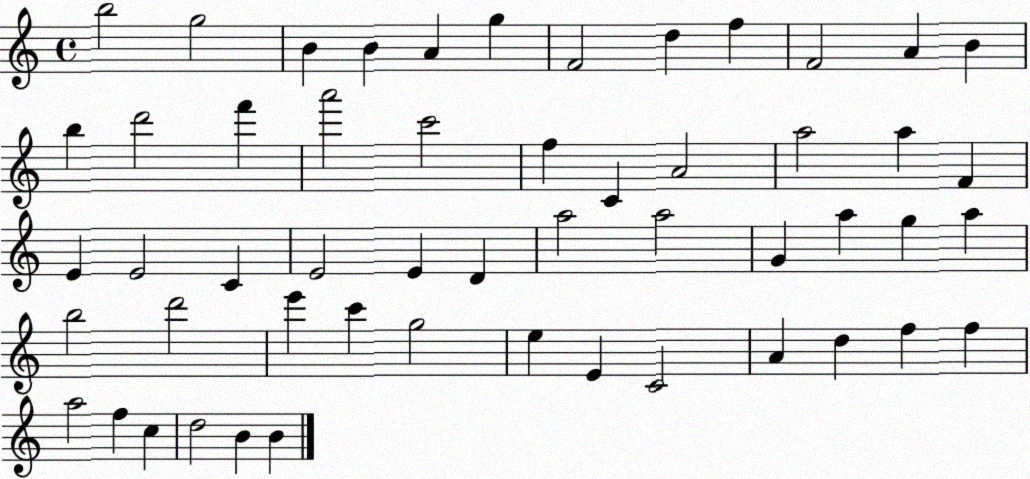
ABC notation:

X:1
T:
M:C
L:1/8
K:C
b4 g4 | B2 B2 A2 g2 | F4 d2 f2 | F4 A2 B2 |
b2 d'4 f'2 | a'4 c'4 | f2 C2 A4 | a4 a2 F2 |
E2 E4 C2 | E4 E2 D2 | a4 a4 | G2 a2 g2 a2 |
b4 d'4 | e'2 c'2 g4 | e2 E2 C4 | A2 d2 f2 f2 |
a4 f2 c2 | d4 B2 B2 |]